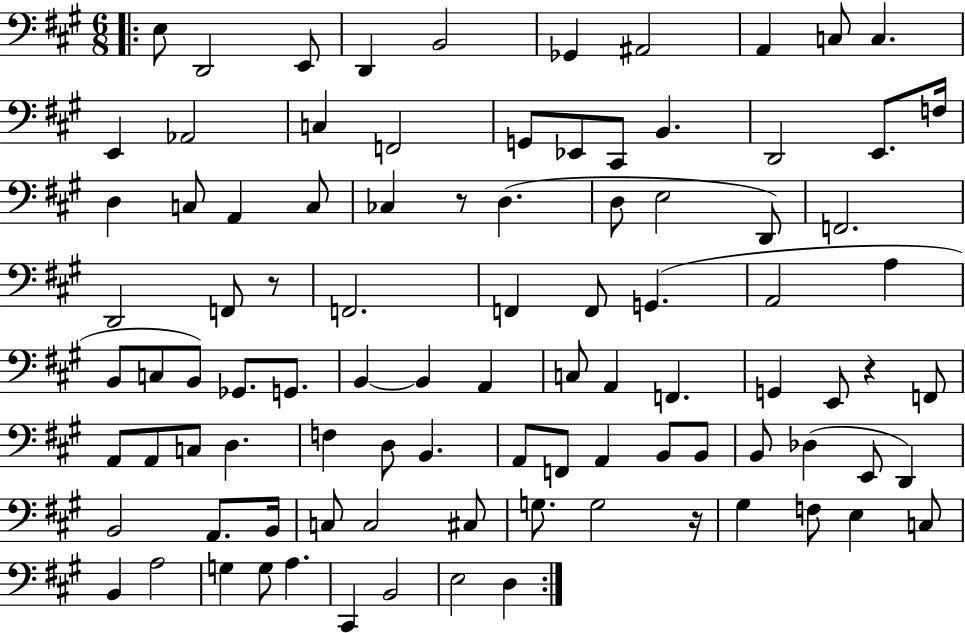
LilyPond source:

{
  \clef bass
  \numericTimeSignature
  \time 6/8
  \key a \major
  \repeat volta 2 { \bar ".|:" e8 d,2 e,8 | d,4 b,2 | ges,4 ais,2 | a,4 c8 c4. | \break e,4 aes,2 | c4 f,2 | g,8 ees,8 cis,8 b,4. | d,2 e,8. f16 | \break d4 c8 a,4 c8 | ces4 r8 d4.( | d8 e2 d,8) | f,2. | \break d,2 f,8 r8 | f,2. | f,4 f,8 g,4.( | a,2 a4 | \break b,8 c8 b,8) ges,8. g,8. | b,4~ b,4 a,4 | c8 a,4 f,4. | g,4 e,8 r4 f,8 | \break a,8 a,8 c8 d4. | f4 d8 b,4. | a,8 f,8 a,4 b,8 b,8 | b,8 des4( e,8 d,4) | \break b,2 a,8. b,16 | c8 c2 cis8 | g8. g2 r16 | gis4 f8 e4 c8 | \break b,4 a2 | g4 g8 a4. | cis,4 b,2 | e2 d4 | \break }
}